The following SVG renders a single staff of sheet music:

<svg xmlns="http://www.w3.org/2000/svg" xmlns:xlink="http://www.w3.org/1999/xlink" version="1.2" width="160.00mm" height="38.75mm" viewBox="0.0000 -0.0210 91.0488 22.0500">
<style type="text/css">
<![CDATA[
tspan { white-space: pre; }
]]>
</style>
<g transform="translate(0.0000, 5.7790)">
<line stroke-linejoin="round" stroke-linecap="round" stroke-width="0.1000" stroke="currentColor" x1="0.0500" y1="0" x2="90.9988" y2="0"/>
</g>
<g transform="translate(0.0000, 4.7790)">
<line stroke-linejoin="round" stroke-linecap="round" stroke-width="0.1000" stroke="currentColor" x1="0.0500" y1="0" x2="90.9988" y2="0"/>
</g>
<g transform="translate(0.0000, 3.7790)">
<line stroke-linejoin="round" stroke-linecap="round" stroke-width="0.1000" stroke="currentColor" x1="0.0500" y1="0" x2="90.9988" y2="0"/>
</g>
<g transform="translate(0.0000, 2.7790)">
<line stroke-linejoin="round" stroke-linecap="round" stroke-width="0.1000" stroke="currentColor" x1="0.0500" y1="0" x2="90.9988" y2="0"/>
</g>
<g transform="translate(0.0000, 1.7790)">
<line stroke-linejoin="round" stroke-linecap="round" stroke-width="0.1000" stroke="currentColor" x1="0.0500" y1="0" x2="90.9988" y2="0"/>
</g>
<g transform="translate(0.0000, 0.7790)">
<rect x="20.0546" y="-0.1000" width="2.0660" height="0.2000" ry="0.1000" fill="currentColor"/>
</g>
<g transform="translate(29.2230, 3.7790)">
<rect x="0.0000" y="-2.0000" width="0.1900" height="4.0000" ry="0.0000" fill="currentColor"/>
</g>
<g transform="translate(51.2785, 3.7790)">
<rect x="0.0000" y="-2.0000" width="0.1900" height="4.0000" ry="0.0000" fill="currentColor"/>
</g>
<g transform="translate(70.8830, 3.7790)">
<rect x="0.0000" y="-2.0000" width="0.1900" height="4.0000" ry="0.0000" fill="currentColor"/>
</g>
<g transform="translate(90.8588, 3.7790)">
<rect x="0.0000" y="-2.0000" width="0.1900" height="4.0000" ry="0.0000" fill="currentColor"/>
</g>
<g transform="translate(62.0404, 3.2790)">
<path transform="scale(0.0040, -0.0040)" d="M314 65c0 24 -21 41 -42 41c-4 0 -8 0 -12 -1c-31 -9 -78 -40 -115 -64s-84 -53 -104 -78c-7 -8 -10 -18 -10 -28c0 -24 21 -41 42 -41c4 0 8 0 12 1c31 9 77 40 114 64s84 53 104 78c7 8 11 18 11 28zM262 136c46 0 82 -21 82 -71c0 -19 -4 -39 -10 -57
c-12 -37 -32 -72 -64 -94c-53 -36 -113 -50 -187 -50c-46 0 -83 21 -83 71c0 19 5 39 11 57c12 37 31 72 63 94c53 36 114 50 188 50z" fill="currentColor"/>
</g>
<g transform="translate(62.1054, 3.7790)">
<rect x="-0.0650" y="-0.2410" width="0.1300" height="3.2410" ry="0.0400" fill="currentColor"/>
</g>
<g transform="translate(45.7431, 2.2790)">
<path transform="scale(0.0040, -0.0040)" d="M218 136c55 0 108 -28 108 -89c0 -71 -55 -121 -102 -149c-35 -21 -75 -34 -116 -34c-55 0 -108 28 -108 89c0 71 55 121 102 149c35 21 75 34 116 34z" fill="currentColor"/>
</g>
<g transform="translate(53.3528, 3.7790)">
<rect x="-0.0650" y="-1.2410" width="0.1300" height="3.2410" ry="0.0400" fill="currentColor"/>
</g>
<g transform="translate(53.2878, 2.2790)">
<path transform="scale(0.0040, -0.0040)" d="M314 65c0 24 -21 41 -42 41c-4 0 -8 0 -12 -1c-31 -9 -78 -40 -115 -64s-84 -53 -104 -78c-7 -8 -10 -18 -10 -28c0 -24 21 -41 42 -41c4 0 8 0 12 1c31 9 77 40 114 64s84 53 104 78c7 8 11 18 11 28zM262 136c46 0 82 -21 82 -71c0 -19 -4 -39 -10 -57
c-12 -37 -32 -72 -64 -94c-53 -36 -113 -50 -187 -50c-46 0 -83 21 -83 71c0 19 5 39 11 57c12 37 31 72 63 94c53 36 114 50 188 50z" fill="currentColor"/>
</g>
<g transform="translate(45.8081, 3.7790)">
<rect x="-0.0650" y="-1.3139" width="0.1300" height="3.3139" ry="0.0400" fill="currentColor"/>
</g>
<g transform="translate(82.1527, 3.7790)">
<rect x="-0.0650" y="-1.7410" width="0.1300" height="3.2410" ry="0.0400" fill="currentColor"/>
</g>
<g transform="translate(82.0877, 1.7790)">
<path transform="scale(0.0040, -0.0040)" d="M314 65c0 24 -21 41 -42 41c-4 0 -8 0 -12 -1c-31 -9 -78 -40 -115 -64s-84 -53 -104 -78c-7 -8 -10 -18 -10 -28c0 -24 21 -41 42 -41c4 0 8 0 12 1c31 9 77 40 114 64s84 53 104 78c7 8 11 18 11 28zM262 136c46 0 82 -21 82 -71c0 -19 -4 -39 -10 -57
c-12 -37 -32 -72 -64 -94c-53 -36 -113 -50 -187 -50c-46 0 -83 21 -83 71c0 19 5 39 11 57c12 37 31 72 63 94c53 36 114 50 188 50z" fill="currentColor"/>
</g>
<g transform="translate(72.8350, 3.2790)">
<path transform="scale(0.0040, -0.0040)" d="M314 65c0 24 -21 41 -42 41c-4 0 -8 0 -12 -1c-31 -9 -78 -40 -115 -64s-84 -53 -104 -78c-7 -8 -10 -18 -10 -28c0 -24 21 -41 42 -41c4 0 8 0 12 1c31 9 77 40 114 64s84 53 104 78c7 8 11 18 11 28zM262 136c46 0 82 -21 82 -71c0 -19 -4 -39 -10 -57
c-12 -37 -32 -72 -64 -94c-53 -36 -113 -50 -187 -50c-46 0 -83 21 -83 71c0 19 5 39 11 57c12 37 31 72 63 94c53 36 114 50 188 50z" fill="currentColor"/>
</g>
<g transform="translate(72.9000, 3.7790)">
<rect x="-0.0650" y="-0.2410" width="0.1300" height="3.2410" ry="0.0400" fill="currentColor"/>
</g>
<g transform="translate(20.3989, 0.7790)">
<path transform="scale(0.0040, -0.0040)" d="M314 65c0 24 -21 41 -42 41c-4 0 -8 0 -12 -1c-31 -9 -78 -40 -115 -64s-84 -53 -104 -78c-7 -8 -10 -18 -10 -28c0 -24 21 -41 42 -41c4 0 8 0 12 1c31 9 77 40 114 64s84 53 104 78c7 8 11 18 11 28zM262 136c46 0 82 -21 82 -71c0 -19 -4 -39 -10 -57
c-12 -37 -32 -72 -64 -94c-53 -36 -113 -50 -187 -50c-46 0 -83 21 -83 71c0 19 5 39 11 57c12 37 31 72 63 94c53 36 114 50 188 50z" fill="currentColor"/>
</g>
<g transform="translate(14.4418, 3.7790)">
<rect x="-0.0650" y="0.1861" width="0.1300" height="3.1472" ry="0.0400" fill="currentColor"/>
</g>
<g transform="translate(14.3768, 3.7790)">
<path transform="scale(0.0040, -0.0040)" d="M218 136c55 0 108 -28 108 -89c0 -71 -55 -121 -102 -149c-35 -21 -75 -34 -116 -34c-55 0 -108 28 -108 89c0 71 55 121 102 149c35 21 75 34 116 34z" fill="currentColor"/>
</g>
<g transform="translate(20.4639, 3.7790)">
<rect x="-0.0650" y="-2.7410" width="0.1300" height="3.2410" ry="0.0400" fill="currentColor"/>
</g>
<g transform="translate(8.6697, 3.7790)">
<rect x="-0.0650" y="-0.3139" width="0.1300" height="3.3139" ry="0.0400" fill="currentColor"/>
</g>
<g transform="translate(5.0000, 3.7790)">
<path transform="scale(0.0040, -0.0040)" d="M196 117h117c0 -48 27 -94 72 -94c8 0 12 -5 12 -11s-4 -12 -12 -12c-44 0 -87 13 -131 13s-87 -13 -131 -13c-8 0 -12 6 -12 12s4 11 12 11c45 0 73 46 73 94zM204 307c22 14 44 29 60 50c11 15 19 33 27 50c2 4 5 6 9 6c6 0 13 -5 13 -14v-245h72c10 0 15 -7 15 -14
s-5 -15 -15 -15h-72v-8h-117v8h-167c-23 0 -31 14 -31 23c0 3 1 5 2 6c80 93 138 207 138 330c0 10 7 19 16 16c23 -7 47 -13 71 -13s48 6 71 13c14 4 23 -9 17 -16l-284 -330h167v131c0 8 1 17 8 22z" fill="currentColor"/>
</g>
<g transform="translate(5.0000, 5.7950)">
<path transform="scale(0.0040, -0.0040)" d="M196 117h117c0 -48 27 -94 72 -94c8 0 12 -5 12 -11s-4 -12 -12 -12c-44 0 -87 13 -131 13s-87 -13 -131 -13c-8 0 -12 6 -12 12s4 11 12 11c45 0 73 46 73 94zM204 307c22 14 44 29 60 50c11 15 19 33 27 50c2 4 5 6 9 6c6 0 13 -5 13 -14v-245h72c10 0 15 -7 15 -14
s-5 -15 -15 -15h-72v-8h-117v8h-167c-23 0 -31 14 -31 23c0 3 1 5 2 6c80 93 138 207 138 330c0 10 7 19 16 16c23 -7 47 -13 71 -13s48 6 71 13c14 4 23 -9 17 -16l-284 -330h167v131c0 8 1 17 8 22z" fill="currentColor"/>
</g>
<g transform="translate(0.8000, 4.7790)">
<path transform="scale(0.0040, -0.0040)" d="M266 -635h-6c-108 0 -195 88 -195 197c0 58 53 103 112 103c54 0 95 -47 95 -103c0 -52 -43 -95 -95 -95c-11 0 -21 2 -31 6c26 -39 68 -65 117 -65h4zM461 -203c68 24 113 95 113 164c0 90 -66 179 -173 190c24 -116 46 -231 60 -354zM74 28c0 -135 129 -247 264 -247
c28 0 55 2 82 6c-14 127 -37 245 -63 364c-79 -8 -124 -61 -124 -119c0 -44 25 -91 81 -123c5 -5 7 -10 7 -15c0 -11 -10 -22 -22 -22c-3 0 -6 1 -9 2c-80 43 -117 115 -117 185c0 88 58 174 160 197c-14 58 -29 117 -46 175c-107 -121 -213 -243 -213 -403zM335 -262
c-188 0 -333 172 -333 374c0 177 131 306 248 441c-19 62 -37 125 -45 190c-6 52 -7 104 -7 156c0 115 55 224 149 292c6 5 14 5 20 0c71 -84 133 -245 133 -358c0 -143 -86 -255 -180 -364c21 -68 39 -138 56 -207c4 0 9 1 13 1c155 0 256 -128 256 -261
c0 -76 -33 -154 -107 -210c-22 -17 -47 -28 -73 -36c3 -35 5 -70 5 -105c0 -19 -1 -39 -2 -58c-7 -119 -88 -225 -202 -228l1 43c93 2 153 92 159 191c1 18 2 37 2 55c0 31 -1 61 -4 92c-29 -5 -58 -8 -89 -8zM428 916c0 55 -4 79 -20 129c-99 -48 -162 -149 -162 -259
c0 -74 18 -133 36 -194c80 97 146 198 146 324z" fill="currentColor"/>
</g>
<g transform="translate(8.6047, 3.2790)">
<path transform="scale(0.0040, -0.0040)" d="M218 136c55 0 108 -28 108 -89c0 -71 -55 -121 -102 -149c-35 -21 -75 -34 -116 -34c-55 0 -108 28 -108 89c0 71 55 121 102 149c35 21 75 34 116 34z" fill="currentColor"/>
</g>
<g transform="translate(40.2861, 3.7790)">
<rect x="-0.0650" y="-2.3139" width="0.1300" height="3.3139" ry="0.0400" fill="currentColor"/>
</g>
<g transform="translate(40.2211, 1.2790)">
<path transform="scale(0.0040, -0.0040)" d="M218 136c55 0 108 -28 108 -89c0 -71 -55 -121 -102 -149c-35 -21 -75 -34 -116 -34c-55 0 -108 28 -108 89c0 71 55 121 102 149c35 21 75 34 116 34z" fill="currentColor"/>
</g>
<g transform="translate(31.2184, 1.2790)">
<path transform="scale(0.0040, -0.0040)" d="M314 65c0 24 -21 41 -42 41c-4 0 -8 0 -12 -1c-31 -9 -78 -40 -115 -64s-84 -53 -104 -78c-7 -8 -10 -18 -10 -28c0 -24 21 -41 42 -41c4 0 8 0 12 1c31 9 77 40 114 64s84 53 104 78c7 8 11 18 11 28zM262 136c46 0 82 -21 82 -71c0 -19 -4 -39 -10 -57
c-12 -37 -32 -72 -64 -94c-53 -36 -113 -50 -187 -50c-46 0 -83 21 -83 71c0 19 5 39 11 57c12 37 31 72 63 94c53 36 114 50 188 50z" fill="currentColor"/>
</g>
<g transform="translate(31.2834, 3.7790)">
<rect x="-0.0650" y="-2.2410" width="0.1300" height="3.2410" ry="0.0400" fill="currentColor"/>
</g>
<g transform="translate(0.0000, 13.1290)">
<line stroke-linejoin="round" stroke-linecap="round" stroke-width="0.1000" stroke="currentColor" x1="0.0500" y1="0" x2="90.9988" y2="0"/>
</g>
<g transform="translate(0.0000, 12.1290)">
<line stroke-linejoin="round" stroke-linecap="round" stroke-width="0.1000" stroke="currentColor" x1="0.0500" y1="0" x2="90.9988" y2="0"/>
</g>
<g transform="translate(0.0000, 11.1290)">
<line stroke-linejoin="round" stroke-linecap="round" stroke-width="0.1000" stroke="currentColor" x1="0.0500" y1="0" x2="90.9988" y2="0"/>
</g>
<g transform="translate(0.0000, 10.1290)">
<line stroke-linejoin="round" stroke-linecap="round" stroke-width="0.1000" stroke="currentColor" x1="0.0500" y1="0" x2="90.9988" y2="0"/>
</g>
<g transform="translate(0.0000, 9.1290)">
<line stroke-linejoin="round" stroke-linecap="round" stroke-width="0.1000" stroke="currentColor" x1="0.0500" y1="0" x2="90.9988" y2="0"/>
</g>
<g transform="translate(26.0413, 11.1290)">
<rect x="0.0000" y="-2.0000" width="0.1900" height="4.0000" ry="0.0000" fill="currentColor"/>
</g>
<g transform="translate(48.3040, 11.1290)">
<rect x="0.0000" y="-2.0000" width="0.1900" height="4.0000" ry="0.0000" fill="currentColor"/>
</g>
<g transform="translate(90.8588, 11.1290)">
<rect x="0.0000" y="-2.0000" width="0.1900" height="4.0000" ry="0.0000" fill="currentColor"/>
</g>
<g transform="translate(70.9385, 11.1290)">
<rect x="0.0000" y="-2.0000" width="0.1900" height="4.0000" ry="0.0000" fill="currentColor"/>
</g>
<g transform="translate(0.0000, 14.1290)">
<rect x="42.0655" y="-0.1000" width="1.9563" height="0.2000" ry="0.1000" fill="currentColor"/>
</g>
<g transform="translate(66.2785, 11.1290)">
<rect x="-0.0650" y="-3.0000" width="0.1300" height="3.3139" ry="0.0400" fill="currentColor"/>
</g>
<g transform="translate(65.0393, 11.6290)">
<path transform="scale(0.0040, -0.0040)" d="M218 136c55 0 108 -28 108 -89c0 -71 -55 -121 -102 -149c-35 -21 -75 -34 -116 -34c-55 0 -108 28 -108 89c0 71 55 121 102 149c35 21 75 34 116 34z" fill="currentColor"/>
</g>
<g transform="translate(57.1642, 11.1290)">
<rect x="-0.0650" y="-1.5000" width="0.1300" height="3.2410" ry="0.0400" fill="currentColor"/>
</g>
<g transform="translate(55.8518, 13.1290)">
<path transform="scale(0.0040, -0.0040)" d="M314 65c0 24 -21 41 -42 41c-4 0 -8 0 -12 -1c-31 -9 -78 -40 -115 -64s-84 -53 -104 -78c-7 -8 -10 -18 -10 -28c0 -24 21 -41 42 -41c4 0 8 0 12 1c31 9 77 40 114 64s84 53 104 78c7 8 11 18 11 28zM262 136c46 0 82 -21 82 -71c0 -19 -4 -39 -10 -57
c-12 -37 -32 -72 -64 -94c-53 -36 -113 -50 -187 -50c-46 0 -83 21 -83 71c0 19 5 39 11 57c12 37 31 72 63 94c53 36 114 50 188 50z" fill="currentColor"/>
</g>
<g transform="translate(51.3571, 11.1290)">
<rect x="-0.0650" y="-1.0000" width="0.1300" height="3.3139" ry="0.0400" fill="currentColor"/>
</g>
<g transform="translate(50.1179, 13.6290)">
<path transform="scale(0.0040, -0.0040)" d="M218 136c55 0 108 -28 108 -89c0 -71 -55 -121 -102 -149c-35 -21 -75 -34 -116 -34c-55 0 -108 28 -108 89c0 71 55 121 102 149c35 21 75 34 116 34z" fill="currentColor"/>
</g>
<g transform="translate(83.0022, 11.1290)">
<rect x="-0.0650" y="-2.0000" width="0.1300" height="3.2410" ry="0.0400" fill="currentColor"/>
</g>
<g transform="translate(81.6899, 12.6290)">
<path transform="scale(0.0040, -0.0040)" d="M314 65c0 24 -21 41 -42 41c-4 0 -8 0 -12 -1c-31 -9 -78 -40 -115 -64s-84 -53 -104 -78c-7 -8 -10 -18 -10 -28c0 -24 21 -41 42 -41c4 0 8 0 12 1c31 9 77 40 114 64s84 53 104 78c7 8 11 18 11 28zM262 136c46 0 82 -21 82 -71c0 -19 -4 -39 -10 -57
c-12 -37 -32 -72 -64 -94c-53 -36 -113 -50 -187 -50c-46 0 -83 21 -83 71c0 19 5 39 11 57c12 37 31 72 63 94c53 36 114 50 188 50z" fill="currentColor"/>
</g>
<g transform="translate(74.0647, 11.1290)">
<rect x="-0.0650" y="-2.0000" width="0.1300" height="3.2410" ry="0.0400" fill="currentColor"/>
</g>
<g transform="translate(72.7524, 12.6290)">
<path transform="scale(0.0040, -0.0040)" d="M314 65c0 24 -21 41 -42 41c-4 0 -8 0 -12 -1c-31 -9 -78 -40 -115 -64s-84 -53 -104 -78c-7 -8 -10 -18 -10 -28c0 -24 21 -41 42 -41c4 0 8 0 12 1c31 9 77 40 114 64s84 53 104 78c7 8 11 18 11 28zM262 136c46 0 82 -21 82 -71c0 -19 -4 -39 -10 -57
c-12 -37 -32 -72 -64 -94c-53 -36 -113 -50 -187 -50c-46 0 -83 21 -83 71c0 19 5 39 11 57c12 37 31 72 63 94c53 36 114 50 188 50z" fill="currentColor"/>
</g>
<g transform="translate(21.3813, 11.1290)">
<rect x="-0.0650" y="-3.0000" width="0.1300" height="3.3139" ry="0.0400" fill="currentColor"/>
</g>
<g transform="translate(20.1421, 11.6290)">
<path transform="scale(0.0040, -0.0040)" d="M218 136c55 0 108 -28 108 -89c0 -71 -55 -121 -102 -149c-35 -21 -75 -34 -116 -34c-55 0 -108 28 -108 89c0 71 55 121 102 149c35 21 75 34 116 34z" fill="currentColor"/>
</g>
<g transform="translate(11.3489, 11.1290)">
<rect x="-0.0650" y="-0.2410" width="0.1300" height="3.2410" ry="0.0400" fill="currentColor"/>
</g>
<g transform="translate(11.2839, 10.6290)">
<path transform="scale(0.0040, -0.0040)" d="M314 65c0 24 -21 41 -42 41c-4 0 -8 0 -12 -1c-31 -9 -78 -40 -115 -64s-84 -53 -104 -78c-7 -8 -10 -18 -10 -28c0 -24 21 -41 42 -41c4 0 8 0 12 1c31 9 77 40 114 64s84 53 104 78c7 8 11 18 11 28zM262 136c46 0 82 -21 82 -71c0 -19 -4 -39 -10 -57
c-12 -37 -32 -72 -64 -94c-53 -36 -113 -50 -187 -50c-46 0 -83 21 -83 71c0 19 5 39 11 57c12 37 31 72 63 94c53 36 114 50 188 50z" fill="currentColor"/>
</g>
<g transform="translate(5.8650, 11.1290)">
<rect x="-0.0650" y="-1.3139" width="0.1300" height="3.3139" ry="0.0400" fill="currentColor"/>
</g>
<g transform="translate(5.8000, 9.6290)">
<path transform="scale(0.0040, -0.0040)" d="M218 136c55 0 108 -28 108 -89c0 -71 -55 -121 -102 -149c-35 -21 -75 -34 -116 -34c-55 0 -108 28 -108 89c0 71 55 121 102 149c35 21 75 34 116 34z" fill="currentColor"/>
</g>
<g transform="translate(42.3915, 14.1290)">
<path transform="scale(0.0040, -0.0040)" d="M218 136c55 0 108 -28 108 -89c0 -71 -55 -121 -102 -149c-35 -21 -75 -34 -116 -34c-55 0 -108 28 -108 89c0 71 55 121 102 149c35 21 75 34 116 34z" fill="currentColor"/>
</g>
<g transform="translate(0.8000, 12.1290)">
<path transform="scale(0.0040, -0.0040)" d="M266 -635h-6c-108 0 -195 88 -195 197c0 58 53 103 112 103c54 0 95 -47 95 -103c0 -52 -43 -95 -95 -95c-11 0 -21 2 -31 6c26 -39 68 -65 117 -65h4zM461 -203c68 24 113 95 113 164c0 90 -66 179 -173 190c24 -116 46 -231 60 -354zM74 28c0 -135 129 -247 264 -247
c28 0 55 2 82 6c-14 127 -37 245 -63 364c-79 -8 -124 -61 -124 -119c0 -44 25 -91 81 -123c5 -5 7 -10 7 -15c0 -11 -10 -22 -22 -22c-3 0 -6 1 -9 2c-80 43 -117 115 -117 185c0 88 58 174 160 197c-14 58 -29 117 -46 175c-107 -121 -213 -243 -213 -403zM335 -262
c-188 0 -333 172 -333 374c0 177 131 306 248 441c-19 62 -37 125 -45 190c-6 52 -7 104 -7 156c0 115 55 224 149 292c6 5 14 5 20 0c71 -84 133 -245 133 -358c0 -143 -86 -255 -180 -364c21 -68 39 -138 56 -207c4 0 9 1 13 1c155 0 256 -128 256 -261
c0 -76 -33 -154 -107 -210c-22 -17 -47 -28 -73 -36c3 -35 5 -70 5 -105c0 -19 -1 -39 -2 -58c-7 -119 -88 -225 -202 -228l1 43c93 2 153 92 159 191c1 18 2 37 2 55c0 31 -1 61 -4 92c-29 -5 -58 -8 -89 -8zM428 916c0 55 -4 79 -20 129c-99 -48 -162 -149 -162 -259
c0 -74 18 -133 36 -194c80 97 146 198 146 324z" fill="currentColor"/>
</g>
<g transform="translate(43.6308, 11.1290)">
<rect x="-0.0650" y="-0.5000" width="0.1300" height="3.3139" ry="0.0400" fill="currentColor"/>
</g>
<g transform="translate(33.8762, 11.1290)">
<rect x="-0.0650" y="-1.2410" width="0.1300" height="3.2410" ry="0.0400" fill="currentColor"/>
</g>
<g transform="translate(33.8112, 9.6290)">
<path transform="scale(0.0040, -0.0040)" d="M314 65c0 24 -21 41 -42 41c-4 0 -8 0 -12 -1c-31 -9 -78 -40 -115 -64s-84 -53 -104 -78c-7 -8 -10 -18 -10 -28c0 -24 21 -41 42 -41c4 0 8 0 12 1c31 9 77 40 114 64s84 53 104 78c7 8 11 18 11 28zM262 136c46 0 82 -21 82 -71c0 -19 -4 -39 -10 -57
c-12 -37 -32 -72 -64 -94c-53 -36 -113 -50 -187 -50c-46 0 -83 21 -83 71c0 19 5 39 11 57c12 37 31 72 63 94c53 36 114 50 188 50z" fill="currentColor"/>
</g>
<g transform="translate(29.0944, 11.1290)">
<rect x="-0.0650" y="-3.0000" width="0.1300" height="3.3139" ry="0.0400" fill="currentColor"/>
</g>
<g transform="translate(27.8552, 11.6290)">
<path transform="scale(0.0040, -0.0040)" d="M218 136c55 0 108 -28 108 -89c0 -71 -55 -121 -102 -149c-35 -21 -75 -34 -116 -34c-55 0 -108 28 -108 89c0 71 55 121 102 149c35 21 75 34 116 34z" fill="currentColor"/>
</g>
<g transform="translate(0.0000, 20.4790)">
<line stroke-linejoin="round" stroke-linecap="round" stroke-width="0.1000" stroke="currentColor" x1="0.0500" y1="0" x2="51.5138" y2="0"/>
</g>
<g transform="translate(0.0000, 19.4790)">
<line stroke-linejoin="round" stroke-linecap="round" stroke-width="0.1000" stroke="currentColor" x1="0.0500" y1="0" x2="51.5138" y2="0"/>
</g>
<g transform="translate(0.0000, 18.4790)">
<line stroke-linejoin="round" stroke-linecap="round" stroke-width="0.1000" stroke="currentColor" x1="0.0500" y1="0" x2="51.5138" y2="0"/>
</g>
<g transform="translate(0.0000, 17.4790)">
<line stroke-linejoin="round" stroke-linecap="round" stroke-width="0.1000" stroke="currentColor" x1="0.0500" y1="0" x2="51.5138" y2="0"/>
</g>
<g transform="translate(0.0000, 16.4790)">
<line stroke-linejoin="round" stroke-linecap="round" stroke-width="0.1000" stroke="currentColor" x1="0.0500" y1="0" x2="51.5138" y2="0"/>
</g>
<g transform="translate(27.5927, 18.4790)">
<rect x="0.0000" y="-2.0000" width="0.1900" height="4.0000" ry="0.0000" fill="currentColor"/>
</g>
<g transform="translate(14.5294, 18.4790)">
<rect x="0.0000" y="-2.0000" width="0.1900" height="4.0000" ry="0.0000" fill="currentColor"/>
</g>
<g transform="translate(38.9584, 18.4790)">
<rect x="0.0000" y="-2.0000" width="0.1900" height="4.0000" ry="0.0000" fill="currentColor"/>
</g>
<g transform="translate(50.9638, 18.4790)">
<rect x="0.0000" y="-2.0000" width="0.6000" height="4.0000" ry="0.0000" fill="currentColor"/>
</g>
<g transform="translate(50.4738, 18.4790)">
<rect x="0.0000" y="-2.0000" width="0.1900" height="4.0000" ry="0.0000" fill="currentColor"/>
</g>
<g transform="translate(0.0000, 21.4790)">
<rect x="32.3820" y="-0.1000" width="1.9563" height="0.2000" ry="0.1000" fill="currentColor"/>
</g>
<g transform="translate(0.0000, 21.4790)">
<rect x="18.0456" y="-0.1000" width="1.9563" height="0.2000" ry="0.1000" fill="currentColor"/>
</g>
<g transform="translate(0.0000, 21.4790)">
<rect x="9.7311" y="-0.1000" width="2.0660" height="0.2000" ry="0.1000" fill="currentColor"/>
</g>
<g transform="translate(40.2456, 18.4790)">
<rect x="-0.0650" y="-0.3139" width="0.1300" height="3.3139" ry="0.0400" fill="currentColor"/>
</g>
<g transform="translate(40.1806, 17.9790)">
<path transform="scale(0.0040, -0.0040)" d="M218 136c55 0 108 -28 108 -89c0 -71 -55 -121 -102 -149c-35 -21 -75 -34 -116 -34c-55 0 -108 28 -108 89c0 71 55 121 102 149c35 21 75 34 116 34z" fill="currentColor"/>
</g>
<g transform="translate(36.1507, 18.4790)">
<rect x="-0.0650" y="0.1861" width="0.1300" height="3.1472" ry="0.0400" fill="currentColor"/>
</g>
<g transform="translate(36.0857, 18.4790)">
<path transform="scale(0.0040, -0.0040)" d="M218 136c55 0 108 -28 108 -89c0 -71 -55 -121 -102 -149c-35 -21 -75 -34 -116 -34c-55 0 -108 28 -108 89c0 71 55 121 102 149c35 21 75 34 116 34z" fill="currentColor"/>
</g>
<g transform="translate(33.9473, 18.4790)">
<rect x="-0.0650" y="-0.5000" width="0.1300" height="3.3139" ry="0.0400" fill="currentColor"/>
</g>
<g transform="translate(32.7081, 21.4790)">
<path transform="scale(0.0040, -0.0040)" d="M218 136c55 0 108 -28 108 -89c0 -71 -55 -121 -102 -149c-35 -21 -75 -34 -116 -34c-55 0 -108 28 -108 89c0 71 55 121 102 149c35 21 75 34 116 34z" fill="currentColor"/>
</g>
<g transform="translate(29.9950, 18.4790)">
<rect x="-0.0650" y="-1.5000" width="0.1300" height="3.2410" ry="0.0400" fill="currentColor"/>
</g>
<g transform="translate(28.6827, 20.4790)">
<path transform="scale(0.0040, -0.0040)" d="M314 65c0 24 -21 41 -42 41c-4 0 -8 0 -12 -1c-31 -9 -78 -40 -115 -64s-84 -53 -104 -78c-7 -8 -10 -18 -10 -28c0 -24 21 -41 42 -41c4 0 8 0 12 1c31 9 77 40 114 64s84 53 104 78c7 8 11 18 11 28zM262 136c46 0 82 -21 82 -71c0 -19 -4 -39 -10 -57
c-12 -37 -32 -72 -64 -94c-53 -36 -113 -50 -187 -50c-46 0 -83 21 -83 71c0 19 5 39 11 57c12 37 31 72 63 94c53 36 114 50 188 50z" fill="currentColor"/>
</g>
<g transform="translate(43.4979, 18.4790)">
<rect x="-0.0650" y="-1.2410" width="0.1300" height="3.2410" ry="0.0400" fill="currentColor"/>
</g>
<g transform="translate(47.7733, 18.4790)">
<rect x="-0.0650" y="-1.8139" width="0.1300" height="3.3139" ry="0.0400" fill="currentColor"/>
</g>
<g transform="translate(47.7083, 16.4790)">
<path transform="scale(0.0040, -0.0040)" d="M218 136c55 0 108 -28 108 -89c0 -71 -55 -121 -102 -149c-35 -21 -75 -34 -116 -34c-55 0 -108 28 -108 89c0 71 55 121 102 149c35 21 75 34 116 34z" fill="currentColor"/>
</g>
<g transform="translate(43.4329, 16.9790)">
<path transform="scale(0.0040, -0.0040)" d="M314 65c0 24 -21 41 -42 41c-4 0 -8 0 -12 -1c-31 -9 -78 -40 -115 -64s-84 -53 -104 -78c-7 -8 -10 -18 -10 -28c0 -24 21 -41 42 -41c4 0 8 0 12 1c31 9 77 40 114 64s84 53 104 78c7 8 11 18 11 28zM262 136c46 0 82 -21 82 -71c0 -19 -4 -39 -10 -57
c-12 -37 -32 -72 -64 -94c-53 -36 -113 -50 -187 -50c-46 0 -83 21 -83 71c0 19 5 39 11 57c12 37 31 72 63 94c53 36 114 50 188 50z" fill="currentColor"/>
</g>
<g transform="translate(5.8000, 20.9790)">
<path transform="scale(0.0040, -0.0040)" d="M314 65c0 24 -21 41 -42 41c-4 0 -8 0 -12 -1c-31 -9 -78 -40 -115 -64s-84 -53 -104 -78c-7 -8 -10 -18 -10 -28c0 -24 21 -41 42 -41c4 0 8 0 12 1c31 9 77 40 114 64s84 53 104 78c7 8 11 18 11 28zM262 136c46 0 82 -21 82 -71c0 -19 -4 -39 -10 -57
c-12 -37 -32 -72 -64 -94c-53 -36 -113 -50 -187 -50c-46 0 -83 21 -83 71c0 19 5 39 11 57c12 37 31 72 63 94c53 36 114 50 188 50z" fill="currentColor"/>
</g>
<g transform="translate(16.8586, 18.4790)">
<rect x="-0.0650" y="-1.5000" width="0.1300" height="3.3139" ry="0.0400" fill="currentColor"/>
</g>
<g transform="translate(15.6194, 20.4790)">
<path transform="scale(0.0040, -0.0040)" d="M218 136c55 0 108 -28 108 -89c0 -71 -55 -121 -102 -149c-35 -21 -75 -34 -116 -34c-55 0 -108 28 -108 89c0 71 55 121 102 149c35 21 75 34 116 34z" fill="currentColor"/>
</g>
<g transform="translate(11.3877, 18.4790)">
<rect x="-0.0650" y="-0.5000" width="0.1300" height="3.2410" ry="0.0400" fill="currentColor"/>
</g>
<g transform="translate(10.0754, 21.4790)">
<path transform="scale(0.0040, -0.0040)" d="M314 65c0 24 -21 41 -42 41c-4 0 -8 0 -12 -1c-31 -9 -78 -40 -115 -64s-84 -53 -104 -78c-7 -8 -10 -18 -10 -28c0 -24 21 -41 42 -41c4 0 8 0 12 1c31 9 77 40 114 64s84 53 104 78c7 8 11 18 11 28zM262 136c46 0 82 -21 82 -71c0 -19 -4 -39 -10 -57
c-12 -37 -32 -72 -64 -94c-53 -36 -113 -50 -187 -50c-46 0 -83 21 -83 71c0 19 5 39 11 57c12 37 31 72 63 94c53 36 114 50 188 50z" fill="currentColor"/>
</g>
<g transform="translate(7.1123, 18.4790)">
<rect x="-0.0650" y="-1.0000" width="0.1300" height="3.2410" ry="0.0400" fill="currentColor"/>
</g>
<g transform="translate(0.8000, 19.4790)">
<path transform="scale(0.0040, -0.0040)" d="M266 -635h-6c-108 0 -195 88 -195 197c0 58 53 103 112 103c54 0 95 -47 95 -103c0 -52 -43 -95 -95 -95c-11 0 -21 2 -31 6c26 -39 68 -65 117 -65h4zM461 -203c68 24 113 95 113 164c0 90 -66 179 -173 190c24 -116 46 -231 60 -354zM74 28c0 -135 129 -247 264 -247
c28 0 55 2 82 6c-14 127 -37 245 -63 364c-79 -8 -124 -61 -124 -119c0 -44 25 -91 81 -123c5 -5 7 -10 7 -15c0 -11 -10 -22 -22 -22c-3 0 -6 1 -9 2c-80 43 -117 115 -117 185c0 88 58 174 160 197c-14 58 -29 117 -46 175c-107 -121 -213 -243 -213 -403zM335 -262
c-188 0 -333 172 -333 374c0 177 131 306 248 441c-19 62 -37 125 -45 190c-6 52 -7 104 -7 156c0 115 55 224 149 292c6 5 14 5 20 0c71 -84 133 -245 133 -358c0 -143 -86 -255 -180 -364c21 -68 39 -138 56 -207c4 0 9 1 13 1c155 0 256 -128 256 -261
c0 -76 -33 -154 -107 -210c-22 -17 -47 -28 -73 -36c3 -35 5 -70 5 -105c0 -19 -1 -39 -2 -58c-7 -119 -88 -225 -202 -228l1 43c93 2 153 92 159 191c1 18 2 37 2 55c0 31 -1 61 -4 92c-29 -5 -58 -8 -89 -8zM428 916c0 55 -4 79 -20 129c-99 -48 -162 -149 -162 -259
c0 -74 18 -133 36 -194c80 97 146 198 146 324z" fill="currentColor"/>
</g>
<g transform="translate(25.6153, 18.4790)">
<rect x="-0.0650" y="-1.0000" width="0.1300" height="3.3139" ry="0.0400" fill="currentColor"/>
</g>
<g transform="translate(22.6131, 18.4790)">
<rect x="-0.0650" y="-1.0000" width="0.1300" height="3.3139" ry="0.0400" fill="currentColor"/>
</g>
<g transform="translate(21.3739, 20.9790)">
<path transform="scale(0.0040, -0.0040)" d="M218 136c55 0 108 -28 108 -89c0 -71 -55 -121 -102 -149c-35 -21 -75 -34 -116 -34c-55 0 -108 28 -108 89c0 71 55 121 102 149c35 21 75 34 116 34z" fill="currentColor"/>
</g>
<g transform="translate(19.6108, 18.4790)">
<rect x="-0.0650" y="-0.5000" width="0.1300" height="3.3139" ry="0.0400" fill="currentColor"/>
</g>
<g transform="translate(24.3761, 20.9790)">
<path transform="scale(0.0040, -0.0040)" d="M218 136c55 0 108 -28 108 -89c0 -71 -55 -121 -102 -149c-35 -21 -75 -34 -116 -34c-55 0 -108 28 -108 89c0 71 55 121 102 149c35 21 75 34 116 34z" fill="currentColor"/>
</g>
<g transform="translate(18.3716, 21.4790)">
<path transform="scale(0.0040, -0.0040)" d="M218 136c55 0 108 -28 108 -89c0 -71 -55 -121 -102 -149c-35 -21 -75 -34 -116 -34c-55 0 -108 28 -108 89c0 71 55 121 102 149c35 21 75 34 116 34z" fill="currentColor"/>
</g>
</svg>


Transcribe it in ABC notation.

X:1
T:
M:4/4
L:1/8
K:C
c2 B2 a4 | g4 g2 e2 | e4 c4 | c4 f4 |
e2 c4 A2 | A2 e4 C2 | D2 E4 A2 | F4 F4 |
D4 C4 | E2 C2 D2 D2 | E4 C2 B2 | c2 e4 f2 |]